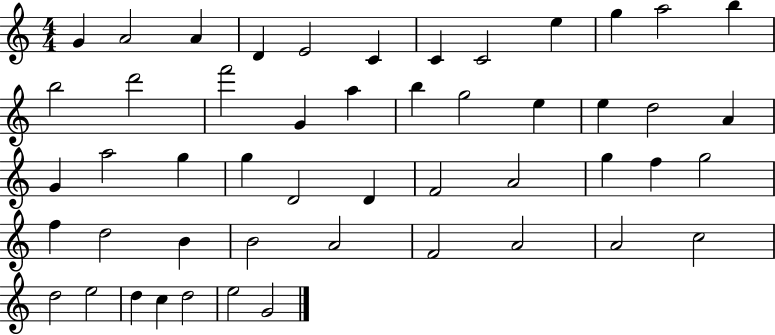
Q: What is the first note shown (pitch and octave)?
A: G4